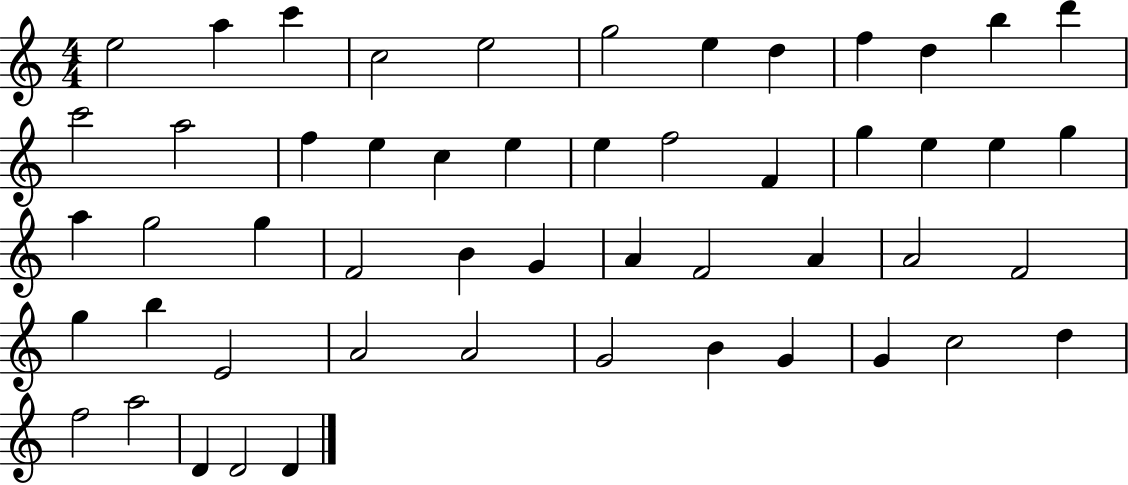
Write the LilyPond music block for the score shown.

{
  \clef treble
  \numericTimeSignature
  \time 4/4
  \key c \major
  e''2 a''4 c'''4 | c''2 e''2 | g''2 e''4 d''4 | f''4 d''4 b''4 d'''4 | \break c'''2 a''2 | f''4 e''4 c''4 e''4 | e''4 f''2 f'4 | g''4 e''4 e''4 g''4 | \break a''4 g''2 g''4 | f'2 b'4 g'4 | a'4 f'2 a'4 | a'2 f'2 | \break g''4 b''4 e'2 | a'2 a'2 | g'2 b'4 g'4 | g'4 c''2 d''4 | \break f''2 a''2 | d'4 d'2 d'4 | \bar "|."
}